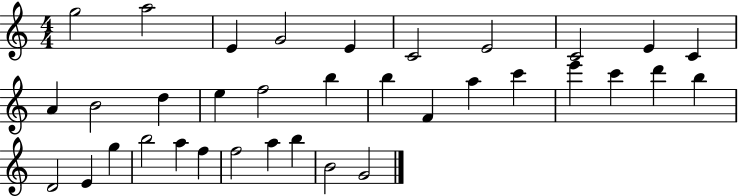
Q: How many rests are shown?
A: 0